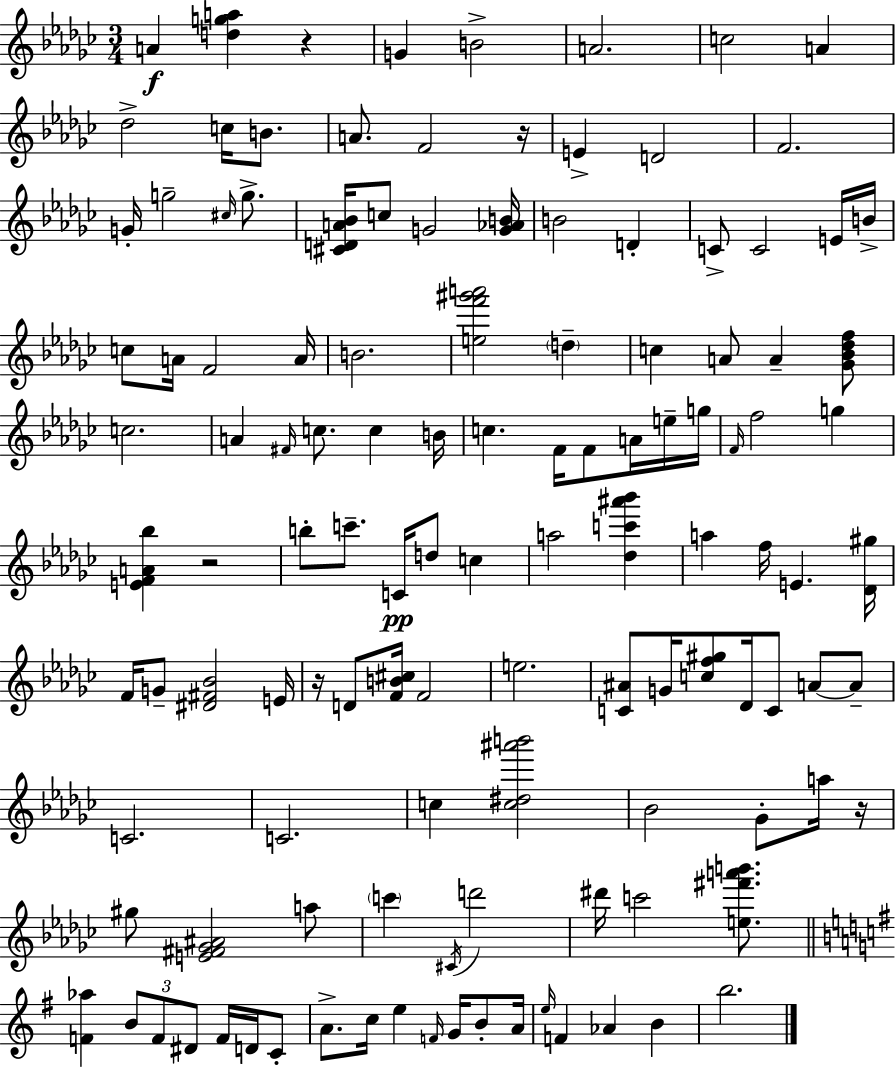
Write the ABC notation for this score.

X:1
T:
M:3/4
L:1/8
K:Ebm
!f!=A2 [=d=g=a]2 z2 | =G2 !accent!=B4 | =A6 | =c4 =A2 |
!accent!d4 =c/2 =B3/2 | =A3/2 F4 z/2 | !accent!=E2 =D4 | F6 |
.=G/2 !tenuto!=g4 {^c/2} !accent!=g3/2 | [^C=D=AB]/2 =c =G4 [=G_A=B]/2 | =B4 .=D2 | !accent!=C =C4 =E/2 !accent!=B/2 |
=c =A/2 F4 =A/2 | =B6 | [=ef'^g'=a']4 !tenuto!=d2 | =c2 =A !tenuto!=A2 [GBdf] |
=c6 | =A2 {^F/2} =c3/2 =c2 =B/2 | =c3 F/2 F =A/2 !tenuto!=e/2 =g/2 | {F/2} f4 =g2 |
[=EF=Ab]2 z4 | .=b !tenuto!=c'3/2 !pp!=C/2 =d =c2 | =a4 [d=c'^a'b']2 | =a2 f/2 =E3 [D^g]/2 |
F/2 !tenuto!=G [^D^FB]4 =E/2 | z/2 =D [F=B^c]/2 F4 | =e6 | [=C^A] =G/2 [=cf^g] D/2 =C =A- !tenuto!=A |
=C6 | =C6 | =c2 [=c^d^a'=b']4 | B4 .G =a/2 z/2 |
^g [=E^F_G^A]4 =a | =c'2 {/^C/2} =d'4 | ^d'/2 =c'4 [=e^f'=a'=b']3/2 ||
K:Em
[=F_a]2 (3B =F ^D =F/2 =D/2 .C | !accent!A3/2 c/2 e2 {=F/2} G/2 .B A/2 | {e/2} =F2 _A2 B2 | b6 |]